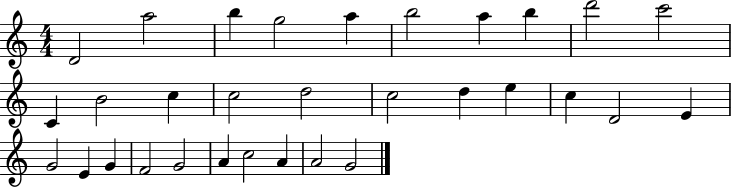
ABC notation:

X:1
T:
M:4/4
L:1/8
K:C
D4 a4 | b2 g4 a2 | b4 a2 b2 | d'4 c'4 |
C2 B4 c2 | c4 d4 | c4 d2 e2 | c2 D4 E2 |
G4 E2 G2 | F4 G4 | A2 c4 A2 | A4 G4 |]